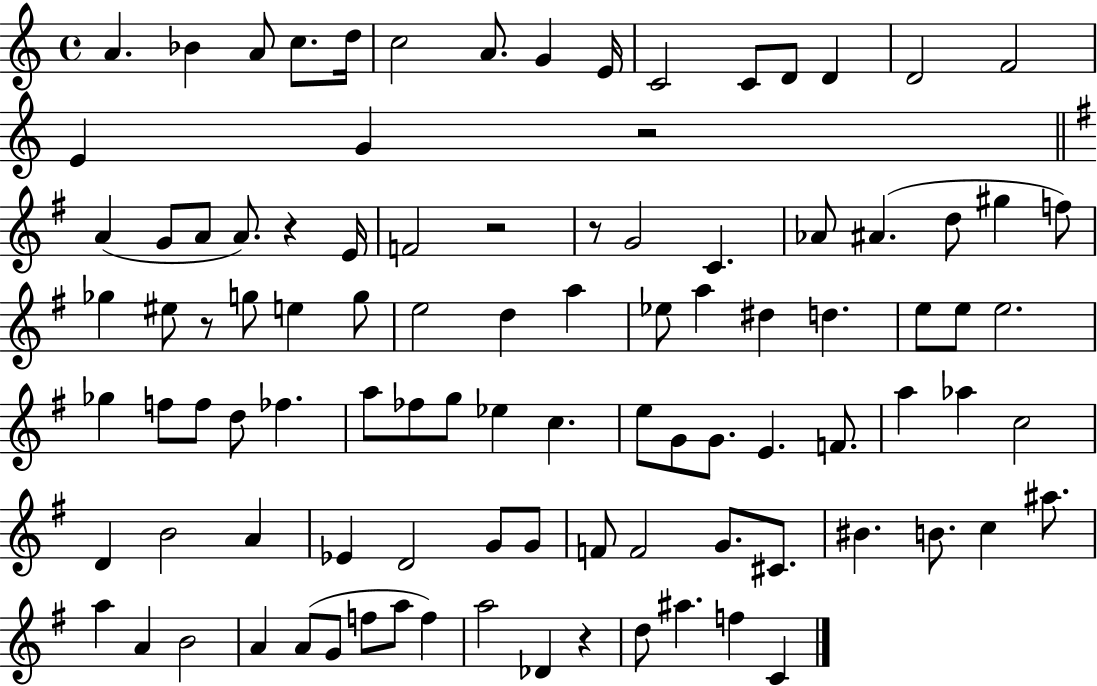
X:1
T:
M:C
L:1/8
K:C
A3 _B2 A c3/2 d/2 | c4 A3/2 G2 E/2 | C4 C D D2 | D4 F4 |
E2 G2 z4 ||
K:Em
(A2 G A A3/2) z2 E/2 | =F4 z4 | z G4 C3 | _A (^A3 d ^g2 =f) |
_g2 ^e z =g =e2 =g | e4 d2 a2 | _e a2 ^d2 =d3 | e e e6 |
_g2 =f =f d _f3 | a _f g _e2 c3 | e G G3/2 E3 =F3/2 | a2 _a2 c4 |
D2 B4 A2 | _E2 D4 G G | =F =F4 G3/2 ^C3/2 | ^B3 =B3/2 c2 ^a3/2 |
a2 A2 B4 | A2 (A G =f a =f2) | a4 _D2 z2 | d ^a3 =f2 C2 |]